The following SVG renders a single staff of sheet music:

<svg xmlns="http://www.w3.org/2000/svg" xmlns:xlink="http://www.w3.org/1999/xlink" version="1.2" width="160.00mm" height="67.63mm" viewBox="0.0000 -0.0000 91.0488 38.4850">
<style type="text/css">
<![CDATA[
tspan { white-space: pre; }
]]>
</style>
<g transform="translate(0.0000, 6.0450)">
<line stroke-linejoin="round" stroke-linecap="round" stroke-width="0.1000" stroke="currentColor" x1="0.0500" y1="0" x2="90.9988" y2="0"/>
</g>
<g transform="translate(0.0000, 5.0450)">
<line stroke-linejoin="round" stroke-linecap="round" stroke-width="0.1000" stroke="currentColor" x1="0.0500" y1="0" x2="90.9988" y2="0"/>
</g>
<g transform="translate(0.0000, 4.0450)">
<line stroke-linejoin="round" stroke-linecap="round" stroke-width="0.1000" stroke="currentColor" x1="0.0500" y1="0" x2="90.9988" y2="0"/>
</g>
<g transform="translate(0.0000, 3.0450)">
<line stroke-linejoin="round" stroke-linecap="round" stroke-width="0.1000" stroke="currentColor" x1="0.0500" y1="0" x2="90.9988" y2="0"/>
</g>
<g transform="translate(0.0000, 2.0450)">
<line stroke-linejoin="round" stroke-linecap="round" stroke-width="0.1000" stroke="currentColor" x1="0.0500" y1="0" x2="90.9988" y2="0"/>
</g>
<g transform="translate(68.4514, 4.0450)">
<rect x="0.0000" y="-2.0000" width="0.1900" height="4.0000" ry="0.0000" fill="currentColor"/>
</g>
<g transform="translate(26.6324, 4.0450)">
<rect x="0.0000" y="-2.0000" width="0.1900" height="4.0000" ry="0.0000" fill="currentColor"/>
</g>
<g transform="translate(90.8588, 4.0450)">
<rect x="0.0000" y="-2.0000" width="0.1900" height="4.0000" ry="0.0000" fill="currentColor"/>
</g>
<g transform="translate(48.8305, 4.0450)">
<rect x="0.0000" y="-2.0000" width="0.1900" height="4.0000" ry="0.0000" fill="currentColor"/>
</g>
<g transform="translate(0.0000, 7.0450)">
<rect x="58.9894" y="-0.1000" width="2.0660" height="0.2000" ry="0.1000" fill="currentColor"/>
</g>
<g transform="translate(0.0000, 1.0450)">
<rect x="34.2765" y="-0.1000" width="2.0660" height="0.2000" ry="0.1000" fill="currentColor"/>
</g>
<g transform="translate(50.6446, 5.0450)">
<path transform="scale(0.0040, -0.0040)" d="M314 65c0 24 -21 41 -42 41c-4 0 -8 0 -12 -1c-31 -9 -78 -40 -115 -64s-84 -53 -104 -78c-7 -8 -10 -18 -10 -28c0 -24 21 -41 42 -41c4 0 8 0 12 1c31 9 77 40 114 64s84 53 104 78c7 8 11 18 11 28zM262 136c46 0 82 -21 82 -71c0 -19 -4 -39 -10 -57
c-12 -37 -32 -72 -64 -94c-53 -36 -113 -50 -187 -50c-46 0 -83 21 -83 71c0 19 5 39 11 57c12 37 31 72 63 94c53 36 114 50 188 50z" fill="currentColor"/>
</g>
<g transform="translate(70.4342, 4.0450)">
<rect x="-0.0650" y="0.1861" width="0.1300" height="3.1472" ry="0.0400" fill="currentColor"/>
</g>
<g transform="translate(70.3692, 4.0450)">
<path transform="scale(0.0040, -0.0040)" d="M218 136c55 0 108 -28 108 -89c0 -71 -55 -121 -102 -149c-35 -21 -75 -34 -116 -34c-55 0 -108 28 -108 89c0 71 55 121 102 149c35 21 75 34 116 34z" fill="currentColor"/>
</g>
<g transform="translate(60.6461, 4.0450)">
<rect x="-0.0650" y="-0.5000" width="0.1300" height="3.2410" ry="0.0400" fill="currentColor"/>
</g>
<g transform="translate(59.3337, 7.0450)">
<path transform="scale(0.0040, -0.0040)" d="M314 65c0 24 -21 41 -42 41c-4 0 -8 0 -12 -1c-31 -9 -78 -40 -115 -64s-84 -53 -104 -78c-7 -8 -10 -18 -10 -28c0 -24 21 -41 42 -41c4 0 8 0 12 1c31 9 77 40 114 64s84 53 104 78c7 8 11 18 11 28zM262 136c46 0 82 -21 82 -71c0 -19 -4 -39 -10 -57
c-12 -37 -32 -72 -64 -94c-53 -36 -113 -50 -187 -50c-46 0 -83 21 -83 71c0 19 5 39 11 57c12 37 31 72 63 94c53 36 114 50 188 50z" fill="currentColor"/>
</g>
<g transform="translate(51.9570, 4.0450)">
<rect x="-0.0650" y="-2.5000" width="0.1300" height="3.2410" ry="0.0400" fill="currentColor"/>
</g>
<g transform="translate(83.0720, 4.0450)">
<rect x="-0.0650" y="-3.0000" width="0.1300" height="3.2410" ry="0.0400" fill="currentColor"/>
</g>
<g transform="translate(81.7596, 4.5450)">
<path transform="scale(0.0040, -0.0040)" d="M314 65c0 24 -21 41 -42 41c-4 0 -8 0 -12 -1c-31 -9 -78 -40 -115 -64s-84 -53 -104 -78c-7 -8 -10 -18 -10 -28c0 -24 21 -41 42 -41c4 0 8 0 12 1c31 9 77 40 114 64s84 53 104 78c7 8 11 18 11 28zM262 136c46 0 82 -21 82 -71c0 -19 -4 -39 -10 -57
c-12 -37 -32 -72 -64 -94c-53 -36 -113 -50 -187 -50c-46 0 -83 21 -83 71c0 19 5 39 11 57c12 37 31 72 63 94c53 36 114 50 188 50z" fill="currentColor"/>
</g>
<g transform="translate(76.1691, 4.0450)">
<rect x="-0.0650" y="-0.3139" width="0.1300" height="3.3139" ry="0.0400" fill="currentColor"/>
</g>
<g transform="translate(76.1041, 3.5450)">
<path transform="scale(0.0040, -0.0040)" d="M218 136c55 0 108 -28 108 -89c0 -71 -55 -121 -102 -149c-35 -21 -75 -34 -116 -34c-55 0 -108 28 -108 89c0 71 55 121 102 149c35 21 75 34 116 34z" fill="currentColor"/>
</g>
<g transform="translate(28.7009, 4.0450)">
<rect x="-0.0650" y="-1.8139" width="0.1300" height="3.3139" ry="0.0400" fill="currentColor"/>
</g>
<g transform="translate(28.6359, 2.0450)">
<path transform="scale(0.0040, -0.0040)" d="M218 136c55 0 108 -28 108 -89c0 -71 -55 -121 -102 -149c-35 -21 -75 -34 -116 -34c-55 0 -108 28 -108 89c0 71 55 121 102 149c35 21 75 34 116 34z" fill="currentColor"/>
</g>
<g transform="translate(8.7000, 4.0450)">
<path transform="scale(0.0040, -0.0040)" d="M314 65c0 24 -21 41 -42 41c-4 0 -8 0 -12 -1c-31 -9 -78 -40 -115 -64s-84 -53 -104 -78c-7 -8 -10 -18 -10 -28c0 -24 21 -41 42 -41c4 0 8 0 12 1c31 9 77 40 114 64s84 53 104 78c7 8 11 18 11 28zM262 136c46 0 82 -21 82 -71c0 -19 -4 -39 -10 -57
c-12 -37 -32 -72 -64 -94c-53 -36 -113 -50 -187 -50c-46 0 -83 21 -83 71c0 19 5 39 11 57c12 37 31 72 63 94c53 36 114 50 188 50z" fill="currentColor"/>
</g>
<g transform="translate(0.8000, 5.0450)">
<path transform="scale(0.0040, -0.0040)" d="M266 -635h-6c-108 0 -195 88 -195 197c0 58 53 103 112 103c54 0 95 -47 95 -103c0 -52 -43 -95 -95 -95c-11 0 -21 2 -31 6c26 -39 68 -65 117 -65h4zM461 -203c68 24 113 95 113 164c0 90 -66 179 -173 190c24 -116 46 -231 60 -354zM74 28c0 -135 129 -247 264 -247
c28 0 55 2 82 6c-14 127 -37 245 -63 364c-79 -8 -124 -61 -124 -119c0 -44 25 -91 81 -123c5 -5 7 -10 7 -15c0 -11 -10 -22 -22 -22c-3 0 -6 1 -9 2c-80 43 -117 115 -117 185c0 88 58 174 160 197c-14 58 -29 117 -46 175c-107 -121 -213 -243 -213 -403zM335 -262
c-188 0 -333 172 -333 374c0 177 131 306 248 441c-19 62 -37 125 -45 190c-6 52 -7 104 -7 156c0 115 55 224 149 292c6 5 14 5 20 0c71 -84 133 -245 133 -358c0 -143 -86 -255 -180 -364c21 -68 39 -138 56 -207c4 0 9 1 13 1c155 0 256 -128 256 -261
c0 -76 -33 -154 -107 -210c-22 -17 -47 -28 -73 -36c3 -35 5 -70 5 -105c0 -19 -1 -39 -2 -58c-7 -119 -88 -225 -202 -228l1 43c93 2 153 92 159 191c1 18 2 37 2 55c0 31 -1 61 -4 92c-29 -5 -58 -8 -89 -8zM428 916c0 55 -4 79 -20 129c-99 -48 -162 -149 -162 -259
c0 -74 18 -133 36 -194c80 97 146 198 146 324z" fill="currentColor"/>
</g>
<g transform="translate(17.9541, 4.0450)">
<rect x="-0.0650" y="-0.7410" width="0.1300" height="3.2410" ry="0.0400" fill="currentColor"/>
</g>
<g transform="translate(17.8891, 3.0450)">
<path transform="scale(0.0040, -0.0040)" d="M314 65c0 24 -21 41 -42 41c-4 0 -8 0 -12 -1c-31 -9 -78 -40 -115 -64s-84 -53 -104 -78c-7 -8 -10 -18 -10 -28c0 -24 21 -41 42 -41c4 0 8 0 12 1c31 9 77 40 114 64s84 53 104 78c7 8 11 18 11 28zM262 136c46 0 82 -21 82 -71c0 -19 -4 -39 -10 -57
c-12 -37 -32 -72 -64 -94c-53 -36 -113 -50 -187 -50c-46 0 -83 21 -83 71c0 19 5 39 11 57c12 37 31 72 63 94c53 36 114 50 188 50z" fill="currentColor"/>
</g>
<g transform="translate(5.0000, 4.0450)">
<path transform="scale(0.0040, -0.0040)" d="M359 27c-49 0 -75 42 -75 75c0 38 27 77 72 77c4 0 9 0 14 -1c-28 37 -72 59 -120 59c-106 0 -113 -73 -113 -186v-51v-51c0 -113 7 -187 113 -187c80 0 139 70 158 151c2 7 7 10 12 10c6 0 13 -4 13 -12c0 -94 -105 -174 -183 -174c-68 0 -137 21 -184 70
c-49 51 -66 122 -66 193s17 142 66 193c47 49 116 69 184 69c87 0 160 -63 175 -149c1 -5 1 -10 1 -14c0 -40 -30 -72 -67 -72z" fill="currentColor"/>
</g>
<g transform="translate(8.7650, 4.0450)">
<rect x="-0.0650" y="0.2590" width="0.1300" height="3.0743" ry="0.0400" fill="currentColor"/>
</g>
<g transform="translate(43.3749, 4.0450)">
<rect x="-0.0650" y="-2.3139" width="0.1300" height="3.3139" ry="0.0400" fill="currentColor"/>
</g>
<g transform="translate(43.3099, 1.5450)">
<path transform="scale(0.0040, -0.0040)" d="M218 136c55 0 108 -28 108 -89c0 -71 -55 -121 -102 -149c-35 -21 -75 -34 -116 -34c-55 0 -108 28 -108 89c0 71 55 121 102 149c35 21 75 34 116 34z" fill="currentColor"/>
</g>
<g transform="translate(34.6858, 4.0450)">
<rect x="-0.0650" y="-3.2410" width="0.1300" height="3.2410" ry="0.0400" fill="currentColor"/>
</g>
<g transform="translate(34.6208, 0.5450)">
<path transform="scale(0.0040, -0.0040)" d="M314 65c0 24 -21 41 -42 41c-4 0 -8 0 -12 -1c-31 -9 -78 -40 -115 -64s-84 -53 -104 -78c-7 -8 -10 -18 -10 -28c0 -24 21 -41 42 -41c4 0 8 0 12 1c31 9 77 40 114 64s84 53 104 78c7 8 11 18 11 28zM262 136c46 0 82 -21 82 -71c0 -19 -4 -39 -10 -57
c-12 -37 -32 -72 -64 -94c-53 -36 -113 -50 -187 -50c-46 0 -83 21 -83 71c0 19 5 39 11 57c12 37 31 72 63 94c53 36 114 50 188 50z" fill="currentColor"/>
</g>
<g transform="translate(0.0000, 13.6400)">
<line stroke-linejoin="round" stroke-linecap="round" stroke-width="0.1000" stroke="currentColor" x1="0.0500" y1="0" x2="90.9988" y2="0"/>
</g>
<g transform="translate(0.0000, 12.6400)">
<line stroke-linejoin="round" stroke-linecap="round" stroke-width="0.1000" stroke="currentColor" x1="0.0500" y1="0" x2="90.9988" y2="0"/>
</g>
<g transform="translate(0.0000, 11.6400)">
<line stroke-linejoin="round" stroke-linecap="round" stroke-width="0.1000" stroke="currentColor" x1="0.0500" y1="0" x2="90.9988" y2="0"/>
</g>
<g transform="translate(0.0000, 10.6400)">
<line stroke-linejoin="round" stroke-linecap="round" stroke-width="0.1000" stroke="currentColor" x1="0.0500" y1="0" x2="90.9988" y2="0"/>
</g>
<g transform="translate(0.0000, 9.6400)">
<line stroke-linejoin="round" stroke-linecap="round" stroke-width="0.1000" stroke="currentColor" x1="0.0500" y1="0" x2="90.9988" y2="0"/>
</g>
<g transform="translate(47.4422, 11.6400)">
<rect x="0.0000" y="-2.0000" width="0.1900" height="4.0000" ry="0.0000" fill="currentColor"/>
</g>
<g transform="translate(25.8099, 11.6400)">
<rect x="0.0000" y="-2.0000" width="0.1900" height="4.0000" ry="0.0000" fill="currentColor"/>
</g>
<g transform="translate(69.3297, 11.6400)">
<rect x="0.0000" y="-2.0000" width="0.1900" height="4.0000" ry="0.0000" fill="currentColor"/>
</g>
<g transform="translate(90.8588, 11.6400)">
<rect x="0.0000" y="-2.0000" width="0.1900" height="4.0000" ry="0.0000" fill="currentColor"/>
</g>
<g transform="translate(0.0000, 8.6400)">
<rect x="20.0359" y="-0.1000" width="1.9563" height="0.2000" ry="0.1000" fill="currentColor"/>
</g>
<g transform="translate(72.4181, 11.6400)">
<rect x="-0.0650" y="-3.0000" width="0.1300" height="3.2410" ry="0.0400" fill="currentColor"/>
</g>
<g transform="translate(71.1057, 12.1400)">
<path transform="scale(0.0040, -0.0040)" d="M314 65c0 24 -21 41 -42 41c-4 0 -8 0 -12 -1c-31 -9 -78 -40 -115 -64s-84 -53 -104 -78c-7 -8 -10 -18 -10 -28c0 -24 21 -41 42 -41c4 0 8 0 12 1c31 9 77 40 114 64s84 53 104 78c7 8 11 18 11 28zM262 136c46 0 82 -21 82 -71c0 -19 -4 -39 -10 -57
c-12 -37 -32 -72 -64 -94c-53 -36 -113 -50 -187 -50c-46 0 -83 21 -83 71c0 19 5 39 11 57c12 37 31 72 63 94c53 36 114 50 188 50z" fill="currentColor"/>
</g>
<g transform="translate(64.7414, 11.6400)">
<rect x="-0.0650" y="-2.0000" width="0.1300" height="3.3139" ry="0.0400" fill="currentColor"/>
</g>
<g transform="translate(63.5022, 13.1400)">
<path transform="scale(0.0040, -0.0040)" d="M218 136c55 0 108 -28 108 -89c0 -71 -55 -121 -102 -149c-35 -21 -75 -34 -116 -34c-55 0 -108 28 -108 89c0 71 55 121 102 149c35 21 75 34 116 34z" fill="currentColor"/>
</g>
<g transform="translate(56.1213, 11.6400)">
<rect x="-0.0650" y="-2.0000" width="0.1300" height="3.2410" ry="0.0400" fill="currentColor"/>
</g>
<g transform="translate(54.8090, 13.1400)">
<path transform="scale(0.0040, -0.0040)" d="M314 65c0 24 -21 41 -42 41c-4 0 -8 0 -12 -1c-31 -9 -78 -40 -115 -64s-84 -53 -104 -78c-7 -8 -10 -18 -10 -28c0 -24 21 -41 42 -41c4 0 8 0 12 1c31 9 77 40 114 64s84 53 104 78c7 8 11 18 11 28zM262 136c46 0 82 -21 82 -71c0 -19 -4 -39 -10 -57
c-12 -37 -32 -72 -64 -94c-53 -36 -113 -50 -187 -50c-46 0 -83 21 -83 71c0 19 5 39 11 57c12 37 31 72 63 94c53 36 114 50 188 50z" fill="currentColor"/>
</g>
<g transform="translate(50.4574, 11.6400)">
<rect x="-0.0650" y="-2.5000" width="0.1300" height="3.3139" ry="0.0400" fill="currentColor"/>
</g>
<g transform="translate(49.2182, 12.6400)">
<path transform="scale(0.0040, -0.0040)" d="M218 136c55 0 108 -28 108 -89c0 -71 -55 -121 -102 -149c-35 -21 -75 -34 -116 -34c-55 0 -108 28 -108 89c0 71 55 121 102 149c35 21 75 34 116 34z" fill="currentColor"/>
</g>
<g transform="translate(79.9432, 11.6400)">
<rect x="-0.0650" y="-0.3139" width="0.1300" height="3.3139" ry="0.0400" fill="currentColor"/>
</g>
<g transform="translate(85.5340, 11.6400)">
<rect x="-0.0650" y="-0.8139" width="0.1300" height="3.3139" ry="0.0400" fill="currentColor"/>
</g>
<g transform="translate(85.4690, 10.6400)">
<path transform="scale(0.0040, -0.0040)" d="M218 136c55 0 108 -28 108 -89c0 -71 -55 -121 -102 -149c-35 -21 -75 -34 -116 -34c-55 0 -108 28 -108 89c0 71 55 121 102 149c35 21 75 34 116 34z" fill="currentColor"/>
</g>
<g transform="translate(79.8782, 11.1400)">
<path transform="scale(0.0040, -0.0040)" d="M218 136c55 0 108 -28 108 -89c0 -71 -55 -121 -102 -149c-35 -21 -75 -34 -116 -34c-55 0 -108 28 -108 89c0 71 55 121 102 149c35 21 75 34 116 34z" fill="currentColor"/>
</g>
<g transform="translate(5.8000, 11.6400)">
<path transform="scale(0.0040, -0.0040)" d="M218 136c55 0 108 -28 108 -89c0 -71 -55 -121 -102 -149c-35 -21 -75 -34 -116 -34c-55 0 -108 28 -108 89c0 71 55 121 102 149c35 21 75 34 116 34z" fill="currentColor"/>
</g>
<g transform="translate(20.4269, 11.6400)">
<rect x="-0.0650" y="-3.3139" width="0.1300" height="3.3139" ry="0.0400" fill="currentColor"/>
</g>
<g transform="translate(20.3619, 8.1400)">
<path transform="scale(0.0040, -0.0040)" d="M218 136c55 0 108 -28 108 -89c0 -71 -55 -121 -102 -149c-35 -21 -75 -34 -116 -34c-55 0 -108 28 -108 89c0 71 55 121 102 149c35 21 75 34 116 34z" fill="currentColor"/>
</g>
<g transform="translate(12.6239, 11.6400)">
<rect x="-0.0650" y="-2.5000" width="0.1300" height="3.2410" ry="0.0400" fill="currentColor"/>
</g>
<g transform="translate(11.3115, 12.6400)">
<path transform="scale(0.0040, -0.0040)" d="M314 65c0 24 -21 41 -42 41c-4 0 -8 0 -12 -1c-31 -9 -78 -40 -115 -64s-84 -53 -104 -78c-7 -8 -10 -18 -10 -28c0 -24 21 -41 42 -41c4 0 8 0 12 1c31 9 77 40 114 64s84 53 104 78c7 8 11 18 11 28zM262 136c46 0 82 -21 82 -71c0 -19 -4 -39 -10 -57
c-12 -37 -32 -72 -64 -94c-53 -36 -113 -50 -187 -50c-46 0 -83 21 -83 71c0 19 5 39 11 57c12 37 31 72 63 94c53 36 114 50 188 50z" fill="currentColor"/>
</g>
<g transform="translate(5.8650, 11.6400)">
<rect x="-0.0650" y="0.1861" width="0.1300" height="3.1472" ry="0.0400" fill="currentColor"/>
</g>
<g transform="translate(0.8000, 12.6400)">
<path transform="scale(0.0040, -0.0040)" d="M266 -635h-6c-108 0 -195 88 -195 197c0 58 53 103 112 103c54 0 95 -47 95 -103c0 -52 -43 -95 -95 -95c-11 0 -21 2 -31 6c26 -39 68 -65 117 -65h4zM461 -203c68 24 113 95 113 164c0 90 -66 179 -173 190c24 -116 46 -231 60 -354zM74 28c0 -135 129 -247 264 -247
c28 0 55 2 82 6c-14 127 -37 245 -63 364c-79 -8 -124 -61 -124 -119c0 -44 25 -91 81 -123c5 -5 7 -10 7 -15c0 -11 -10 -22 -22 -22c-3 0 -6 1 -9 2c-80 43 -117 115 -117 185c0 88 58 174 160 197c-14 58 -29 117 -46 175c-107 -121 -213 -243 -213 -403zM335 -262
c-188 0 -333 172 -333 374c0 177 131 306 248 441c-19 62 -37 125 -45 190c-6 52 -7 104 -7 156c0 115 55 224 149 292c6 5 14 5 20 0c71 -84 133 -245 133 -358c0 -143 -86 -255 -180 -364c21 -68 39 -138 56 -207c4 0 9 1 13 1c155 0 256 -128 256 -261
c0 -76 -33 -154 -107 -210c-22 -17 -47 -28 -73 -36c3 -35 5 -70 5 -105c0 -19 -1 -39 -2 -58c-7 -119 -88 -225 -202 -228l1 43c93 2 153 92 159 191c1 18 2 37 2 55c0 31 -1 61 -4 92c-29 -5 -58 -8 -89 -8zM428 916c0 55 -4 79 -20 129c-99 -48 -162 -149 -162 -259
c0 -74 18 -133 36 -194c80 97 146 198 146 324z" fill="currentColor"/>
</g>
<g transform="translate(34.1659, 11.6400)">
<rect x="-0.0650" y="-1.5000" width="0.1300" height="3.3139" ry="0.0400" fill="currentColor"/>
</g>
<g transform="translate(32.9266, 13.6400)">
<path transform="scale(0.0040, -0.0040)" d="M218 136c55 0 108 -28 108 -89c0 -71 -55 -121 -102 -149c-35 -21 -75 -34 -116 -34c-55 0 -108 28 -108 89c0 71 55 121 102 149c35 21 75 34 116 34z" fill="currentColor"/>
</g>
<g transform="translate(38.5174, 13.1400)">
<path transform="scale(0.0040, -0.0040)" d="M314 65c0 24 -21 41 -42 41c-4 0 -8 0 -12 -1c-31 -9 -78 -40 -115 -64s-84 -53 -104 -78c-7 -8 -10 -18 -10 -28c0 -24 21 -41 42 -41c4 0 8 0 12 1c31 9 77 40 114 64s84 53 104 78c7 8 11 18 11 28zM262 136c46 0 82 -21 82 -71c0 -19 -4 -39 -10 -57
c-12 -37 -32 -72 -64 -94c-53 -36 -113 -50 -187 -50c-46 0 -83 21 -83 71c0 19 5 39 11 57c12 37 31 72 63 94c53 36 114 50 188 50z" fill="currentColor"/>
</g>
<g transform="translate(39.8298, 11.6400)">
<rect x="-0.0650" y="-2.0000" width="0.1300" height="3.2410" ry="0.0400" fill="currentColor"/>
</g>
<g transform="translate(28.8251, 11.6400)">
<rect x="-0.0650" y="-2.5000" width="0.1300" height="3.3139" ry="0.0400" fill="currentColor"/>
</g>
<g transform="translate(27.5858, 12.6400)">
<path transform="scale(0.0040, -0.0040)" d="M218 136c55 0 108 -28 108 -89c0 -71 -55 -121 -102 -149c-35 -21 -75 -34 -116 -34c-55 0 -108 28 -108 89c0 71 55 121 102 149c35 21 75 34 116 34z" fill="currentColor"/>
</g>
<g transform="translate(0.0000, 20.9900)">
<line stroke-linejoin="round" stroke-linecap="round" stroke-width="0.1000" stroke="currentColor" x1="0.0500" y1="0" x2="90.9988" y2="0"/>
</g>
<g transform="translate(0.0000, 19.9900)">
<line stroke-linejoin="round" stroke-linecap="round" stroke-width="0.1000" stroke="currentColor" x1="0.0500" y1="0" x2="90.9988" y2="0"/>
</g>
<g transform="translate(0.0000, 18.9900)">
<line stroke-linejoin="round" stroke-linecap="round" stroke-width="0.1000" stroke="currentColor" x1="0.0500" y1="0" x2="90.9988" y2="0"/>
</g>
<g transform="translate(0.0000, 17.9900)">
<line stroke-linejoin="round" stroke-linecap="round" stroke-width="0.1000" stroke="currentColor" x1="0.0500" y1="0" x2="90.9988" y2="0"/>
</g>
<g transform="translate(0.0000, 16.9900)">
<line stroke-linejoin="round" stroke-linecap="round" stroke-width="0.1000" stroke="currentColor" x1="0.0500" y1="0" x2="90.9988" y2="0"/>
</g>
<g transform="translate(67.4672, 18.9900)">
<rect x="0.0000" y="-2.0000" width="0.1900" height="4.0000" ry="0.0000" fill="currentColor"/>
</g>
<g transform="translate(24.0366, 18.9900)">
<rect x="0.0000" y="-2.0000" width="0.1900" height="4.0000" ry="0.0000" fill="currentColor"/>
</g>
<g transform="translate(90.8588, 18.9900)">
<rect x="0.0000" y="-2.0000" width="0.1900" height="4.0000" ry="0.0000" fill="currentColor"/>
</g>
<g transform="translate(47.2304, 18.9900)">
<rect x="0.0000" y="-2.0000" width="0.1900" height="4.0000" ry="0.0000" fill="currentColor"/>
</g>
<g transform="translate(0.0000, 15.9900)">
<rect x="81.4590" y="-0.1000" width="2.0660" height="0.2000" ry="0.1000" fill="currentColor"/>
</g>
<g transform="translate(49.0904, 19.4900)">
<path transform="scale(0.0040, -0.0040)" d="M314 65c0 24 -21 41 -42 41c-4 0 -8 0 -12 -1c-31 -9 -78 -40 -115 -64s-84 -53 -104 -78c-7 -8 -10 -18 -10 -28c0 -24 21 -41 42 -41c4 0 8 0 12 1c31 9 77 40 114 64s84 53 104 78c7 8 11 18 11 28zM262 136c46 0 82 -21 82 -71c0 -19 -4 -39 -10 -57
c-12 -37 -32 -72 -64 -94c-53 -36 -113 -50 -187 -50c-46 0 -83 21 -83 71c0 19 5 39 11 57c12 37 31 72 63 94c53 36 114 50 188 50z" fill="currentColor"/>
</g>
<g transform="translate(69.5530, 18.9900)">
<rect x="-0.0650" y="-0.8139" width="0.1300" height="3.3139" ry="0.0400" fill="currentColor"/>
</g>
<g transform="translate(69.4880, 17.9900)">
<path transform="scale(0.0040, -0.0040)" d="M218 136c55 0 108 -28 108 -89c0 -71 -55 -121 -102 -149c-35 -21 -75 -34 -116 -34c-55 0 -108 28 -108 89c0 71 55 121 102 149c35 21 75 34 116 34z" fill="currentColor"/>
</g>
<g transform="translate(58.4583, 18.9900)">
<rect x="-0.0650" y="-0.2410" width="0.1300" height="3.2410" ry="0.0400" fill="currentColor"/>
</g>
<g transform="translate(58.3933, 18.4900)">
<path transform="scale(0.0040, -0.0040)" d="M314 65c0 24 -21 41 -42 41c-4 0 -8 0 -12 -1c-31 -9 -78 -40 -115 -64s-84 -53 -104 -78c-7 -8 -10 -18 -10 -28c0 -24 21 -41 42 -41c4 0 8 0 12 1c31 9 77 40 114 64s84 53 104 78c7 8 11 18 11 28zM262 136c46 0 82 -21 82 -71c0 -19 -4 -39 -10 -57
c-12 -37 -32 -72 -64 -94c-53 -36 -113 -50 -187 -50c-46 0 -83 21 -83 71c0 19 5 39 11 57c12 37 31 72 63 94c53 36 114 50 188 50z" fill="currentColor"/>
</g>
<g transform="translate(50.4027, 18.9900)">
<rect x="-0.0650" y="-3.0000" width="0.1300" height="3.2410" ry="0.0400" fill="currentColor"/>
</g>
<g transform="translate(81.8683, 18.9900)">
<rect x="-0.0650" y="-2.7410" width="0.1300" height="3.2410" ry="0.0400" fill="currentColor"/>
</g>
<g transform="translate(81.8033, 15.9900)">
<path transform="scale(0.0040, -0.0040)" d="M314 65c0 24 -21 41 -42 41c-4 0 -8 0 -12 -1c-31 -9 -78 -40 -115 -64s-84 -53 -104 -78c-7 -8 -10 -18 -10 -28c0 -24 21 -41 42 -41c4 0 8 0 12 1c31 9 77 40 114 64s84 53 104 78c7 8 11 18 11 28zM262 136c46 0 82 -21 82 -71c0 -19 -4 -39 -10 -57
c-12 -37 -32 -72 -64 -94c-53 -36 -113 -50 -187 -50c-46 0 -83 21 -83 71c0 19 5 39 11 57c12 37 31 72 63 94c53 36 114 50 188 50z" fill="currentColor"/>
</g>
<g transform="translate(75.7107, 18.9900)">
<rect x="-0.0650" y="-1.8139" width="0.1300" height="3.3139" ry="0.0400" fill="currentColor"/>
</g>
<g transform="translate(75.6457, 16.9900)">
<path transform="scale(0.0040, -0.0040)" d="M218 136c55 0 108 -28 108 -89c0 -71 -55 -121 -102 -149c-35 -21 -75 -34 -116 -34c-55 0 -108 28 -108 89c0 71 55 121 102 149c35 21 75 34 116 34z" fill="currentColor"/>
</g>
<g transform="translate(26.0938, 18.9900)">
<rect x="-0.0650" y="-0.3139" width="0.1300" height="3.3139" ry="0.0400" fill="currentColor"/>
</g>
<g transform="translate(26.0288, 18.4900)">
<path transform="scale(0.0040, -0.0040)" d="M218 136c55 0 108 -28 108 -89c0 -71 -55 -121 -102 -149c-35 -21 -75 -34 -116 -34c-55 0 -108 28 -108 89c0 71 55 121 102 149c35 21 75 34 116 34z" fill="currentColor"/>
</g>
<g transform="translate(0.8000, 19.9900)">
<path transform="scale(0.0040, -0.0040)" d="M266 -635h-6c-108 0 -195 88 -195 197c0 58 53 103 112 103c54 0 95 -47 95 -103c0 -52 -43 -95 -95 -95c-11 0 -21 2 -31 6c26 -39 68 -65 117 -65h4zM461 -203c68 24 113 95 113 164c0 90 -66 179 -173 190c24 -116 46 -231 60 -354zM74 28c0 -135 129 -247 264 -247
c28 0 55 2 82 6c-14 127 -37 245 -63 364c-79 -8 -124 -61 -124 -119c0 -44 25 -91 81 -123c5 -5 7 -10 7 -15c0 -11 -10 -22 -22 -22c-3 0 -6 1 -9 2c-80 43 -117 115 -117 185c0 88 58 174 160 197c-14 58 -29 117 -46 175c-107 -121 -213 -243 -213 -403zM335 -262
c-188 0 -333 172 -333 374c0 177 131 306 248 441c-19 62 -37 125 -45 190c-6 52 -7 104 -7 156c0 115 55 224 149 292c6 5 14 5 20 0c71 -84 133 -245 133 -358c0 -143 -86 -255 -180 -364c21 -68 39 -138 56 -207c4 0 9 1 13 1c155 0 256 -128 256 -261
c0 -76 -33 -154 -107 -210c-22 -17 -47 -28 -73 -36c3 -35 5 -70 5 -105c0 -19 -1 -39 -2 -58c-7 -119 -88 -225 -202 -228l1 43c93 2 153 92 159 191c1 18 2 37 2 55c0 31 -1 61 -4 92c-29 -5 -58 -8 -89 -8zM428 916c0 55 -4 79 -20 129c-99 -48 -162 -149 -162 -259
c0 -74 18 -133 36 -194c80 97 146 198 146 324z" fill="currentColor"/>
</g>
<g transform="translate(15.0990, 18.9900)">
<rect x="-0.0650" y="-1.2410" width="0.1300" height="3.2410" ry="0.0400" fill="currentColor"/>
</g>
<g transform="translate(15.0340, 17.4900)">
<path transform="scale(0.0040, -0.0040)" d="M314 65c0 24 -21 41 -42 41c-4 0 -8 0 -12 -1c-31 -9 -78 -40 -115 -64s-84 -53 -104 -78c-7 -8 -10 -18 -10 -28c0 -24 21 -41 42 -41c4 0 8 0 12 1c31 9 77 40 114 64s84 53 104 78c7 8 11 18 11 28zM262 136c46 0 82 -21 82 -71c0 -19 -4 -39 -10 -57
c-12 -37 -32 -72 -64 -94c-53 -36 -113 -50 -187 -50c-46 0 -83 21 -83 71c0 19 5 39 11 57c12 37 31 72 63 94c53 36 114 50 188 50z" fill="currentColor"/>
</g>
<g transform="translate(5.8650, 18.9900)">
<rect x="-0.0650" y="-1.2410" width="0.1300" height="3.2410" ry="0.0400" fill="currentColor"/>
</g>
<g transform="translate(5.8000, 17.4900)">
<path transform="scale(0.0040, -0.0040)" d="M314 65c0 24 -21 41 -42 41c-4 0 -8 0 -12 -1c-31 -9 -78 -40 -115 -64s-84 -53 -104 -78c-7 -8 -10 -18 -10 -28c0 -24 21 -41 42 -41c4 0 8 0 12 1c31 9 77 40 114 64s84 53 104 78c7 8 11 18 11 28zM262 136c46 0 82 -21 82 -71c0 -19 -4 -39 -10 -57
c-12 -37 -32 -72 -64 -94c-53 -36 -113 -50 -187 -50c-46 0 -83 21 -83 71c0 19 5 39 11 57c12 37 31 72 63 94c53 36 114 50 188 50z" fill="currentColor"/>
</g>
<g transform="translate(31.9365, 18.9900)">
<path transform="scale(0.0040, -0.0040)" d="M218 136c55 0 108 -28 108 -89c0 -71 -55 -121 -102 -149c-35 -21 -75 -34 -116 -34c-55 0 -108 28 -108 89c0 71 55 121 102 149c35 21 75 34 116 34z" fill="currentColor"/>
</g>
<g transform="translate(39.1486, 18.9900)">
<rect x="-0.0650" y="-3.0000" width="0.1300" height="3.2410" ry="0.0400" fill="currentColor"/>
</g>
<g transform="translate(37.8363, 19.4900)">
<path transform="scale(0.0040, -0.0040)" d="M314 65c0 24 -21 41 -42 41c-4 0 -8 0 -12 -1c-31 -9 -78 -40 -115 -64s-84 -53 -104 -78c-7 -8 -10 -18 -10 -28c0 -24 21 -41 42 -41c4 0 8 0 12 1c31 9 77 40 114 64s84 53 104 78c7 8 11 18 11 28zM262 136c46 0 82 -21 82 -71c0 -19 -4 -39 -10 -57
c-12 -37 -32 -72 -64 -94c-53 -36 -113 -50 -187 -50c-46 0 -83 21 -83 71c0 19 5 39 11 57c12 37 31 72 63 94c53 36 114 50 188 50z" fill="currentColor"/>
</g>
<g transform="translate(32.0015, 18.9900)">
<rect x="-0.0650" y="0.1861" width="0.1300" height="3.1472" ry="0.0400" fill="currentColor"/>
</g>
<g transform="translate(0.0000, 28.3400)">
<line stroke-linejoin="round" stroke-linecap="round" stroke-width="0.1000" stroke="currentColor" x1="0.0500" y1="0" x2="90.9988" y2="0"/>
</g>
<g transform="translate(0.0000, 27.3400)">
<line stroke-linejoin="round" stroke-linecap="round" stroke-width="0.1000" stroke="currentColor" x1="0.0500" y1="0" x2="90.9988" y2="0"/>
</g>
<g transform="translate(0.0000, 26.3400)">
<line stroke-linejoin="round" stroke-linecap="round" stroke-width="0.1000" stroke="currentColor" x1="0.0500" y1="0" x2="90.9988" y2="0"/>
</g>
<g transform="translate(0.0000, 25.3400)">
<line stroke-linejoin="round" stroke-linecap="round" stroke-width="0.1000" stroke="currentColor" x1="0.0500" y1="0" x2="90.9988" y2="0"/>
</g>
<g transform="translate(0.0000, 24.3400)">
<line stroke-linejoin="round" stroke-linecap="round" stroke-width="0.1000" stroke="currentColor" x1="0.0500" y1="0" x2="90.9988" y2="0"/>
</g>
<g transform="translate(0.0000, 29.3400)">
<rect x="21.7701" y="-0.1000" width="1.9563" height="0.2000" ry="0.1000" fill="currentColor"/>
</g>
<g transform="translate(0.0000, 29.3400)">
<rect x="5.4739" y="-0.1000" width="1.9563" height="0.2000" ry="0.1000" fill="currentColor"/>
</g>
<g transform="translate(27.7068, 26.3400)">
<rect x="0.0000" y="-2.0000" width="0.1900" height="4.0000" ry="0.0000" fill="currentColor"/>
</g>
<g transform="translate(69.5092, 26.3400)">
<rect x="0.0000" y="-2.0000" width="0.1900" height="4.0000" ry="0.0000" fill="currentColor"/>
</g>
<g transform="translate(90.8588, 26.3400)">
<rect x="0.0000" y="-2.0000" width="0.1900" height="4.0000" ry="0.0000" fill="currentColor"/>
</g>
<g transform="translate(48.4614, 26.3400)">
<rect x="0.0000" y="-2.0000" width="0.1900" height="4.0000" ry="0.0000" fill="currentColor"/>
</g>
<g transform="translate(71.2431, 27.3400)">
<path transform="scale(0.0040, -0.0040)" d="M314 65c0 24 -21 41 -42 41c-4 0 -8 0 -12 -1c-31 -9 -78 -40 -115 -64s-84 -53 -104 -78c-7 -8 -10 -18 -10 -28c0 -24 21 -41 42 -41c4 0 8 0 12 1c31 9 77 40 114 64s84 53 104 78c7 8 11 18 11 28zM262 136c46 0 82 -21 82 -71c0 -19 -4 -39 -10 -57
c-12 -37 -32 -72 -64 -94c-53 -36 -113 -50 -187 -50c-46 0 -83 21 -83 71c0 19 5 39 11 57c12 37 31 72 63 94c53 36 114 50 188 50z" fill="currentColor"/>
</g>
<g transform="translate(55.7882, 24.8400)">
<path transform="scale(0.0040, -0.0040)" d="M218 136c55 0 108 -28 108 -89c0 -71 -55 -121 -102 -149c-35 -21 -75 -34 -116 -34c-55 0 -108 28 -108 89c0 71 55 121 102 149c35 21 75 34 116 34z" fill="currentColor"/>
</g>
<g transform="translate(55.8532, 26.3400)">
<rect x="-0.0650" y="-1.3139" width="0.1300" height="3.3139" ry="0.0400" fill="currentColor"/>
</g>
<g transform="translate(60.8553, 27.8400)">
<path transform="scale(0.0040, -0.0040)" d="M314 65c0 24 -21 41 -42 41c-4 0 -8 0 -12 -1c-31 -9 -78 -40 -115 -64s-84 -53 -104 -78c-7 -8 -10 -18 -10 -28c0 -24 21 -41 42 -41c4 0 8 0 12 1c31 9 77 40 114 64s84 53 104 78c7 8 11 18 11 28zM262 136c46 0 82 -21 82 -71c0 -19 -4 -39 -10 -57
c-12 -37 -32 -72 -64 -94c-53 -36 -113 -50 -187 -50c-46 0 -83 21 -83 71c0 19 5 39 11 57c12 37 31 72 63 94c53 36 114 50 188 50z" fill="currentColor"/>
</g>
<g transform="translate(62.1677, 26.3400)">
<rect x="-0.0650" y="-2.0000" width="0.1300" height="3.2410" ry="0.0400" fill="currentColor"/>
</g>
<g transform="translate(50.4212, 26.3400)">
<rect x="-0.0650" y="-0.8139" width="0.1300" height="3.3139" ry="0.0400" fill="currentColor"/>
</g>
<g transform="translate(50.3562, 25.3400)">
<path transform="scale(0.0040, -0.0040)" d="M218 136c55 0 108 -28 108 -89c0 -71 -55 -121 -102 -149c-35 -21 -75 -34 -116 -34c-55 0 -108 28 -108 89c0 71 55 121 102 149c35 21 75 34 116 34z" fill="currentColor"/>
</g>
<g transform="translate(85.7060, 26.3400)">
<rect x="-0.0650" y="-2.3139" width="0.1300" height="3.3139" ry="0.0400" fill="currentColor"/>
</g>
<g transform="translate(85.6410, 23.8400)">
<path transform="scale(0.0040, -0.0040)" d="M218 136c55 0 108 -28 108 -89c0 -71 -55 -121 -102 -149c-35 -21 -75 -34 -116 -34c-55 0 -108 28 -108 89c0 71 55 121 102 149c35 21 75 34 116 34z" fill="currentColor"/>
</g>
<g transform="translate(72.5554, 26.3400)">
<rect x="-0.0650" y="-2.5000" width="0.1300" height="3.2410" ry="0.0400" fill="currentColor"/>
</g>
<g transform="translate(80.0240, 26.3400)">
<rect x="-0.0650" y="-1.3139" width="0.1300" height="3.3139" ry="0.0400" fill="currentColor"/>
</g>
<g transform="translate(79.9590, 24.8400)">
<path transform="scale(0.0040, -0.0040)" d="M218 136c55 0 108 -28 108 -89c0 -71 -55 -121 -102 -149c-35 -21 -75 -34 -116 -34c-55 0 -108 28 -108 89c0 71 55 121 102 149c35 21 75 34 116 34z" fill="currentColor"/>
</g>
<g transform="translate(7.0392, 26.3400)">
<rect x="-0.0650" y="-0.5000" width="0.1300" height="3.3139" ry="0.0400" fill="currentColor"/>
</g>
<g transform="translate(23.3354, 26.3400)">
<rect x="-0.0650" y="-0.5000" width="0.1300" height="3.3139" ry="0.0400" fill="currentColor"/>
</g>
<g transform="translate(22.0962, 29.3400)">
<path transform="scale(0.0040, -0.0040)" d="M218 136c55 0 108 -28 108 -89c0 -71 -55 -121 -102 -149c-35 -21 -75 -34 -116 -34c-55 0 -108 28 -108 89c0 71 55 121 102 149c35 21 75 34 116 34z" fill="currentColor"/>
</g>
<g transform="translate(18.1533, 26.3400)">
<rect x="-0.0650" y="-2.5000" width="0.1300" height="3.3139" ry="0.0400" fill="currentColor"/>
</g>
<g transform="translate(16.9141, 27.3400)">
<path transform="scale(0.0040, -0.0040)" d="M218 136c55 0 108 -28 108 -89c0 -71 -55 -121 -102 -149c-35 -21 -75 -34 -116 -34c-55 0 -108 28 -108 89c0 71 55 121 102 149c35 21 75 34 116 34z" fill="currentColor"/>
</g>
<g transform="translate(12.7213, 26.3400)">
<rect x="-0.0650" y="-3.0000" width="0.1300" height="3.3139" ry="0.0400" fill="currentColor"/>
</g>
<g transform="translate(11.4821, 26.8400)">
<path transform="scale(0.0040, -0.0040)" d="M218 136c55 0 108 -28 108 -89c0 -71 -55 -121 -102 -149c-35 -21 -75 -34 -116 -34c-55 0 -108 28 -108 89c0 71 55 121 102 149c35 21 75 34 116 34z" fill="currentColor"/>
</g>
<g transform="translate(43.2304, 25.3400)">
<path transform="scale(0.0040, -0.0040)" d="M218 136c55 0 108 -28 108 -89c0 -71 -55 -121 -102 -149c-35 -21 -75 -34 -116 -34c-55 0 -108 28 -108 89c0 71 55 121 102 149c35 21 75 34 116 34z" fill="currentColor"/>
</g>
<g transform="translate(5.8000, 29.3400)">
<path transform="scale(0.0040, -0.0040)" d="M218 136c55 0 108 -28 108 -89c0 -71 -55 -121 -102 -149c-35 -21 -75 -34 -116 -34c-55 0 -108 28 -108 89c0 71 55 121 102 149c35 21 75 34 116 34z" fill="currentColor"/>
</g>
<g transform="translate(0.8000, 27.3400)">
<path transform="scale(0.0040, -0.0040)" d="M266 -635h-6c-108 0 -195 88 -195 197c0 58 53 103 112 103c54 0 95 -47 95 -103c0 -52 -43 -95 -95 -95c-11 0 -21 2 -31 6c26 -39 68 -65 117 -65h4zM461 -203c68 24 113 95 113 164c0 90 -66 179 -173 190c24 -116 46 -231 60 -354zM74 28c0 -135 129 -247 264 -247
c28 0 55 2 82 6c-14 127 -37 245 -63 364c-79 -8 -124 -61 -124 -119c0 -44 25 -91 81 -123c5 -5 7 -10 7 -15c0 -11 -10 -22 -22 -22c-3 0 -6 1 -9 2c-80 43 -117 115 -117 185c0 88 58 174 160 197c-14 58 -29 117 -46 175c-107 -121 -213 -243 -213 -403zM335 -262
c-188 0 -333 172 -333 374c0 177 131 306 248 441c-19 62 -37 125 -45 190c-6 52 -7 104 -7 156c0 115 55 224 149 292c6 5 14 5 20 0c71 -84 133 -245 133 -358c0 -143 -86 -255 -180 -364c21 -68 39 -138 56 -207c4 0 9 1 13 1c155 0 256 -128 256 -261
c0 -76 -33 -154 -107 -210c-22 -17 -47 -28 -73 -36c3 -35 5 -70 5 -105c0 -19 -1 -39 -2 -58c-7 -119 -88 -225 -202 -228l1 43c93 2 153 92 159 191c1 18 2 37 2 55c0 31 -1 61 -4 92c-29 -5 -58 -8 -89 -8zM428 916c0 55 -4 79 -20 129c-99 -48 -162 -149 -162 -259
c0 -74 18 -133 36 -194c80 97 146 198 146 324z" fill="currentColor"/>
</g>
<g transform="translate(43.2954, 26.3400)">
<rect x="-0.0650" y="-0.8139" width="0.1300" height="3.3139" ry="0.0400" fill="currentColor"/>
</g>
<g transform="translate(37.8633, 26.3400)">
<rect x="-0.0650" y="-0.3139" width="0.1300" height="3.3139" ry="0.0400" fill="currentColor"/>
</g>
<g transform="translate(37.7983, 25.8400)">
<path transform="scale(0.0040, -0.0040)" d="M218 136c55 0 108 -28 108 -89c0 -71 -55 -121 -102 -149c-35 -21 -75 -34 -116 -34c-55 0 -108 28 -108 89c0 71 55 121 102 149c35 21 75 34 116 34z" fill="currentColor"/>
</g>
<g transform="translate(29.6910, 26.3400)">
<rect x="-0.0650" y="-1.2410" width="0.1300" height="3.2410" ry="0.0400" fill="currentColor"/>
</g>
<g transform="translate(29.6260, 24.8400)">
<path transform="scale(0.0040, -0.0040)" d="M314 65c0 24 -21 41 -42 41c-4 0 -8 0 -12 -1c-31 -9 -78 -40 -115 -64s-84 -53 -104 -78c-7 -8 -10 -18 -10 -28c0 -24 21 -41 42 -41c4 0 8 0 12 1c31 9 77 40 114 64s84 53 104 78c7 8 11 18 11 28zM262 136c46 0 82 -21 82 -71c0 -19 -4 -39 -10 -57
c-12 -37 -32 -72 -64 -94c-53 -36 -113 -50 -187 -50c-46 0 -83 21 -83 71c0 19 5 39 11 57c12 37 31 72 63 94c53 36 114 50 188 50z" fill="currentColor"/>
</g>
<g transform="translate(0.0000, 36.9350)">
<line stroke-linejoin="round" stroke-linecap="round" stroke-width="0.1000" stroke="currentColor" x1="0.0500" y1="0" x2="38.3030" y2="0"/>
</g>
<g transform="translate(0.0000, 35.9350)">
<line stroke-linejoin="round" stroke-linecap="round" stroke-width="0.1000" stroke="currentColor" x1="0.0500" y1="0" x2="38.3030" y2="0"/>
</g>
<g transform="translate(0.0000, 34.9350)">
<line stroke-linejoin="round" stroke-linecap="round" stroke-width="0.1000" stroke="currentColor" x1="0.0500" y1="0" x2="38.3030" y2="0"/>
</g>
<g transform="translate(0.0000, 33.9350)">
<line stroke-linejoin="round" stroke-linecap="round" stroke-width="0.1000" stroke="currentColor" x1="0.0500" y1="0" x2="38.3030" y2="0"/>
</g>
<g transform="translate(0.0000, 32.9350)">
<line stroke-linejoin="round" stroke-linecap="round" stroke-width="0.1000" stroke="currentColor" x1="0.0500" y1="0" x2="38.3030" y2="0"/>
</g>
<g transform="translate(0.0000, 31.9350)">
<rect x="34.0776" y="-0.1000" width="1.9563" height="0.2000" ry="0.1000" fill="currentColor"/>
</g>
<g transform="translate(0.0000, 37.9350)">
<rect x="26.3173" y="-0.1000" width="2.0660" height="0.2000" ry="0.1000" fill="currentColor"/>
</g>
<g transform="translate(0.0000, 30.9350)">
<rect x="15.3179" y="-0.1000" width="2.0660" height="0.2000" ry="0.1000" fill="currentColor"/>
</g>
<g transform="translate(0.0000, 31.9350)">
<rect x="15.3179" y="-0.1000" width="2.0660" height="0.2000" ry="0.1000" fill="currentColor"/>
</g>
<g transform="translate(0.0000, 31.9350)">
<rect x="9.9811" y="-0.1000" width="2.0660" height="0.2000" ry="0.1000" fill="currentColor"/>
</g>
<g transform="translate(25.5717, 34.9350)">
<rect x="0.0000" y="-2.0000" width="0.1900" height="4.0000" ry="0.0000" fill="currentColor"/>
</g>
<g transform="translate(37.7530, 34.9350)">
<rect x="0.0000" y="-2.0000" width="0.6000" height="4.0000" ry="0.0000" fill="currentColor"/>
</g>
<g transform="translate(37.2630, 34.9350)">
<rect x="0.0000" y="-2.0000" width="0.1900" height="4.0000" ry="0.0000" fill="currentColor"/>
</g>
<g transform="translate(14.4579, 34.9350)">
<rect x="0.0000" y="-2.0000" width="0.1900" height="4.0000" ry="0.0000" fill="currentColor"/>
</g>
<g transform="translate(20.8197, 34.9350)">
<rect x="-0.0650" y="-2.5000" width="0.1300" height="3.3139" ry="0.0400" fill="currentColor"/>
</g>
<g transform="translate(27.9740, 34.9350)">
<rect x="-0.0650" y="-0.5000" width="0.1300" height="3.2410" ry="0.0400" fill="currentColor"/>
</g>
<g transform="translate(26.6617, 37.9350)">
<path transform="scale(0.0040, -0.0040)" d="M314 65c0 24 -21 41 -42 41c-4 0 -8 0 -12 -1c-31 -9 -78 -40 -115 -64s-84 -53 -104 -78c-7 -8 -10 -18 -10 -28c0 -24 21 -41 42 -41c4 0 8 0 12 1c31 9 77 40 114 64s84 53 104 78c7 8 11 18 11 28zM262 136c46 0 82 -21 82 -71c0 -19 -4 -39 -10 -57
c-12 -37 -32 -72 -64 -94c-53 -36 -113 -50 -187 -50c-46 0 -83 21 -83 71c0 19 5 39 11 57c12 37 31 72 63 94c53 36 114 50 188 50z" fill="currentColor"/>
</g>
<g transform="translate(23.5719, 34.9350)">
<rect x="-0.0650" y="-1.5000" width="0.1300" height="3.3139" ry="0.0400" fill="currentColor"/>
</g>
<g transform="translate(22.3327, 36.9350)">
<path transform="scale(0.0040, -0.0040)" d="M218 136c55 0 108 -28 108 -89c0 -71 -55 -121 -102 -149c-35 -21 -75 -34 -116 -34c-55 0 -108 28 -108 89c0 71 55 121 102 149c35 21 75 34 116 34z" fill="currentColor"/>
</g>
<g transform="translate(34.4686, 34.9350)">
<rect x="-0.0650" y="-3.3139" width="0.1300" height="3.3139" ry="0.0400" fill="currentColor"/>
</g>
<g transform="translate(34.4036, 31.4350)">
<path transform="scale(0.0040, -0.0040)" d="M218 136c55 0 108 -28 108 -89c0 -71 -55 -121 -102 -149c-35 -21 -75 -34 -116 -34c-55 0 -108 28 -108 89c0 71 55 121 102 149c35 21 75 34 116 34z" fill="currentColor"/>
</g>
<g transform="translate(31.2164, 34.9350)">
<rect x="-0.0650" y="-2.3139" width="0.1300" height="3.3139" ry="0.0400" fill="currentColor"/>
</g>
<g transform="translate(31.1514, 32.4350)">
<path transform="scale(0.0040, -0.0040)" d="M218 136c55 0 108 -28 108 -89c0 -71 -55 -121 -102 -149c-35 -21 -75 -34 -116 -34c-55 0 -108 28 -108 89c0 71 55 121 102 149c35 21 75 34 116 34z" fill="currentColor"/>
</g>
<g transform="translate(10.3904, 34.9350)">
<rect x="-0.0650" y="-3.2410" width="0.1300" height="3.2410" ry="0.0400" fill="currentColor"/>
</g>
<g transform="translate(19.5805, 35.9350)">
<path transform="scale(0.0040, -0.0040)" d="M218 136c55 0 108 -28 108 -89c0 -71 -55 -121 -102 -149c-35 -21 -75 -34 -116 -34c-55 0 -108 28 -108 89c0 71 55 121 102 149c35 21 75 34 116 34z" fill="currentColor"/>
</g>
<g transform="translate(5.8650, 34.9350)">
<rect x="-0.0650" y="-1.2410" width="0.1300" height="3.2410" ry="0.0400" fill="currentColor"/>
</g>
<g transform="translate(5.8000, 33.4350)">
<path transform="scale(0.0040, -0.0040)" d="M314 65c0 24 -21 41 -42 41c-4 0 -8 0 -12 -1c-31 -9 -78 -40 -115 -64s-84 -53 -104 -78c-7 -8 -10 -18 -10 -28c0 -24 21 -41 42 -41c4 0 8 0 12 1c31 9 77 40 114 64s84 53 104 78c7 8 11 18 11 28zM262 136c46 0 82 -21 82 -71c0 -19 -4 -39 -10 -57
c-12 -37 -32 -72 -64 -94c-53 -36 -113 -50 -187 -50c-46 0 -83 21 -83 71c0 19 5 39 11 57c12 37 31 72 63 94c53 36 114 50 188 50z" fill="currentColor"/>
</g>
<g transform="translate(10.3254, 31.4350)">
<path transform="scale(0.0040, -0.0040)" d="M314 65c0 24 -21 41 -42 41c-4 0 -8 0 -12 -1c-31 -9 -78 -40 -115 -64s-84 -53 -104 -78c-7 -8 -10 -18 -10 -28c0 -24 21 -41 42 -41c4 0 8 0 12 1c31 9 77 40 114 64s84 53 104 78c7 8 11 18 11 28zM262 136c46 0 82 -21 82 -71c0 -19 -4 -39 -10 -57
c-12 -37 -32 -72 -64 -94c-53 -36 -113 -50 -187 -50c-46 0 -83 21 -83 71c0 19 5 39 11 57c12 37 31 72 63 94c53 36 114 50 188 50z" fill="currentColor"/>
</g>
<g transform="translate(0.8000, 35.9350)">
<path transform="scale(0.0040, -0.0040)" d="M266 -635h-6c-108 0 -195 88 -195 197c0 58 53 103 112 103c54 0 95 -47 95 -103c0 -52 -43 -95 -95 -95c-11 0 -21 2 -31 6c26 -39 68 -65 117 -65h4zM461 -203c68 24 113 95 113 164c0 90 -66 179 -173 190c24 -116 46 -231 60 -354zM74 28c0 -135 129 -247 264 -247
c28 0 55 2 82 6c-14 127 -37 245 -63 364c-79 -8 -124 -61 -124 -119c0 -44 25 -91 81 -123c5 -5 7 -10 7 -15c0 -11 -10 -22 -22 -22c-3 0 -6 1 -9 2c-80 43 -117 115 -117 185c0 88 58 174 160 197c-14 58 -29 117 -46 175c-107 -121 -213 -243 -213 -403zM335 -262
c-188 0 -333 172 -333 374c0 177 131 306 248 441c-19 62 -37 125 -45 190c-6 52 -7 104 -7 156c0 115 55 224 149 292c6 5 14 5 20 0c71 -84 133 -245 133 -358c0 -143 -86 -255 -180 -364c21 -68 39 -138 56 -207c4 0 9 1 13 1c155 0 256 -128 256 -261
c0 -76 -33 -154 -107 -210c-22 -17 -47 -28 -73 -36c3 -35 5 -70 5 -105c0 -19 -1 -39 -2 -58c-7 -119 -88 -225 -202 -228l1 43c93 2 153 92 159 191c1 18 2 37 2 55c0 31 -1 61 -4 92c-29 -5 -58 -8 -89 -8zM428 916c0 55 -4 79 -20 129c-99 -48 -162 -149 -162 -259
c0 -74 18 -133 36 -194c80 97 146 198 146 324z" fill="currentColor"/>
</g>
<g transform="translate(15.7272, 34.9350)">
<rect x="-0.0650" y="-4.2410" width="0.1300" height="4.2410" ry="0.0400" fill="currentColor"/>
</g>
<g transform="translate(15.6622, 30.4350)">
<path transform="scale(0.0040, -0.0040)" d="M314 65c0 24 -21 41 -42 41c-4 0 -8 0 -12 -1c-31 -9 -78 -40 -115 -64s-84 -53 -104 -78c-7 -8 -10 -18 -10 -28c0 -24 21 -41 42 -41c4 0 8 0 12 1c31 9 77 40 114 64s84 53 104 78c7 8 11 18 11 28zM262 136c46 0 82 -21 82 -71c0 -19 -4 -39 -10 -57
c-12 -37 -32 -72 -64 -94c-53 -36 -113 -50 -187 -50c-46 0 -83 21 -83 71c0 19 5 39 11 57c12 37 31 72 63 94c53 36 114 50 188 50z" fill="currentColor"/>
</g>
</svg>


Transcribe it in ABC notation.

X:1
T:
M:C
L:1/8
K:C
B4 d4 | f2 b4 g2 | G4 C4 | B2 c2 A4 |
B2 G4 b2 | G2 E2 F4 | G2 F4 F2 | A4 c2 d2 |
e4 e4 | c2 B2 A4 | A4 c4 | d2 f2 a4 |
C2 A2 G2 C2 | e4 c2 d2 | d2 e2 F4 | G4 e2 g2 |
e4 b4 | d'4 G2 E2 | C4 g2 b2 |]